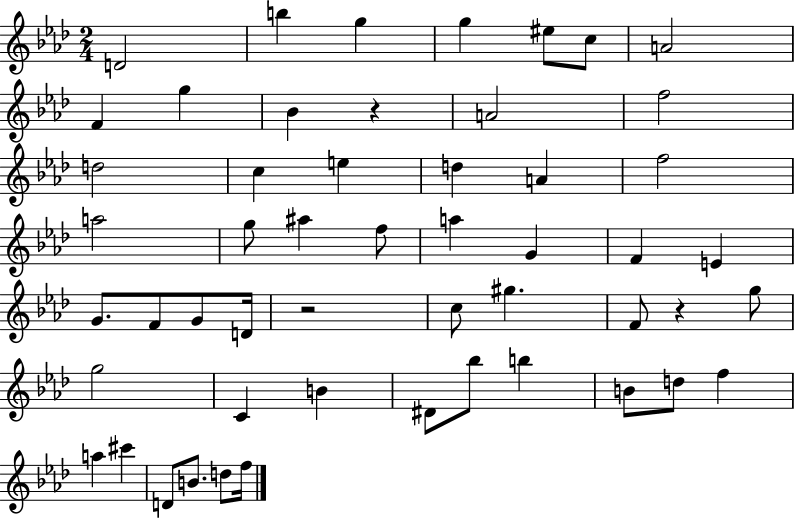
X:1
T:
M:2/4
L:1/8
K:Ab
=D4 | =b2 g2 | g2 ^e c | =A4 |
F2 g2 | B2 z2 | =A4 | f4 |
=d4 | c2 =e2 | =d2 =A2 | f4 |
=a4 | g ^a2 f | =a2 G2 | F2 =E2 |
G3/2 F G =D/2 | z4 | c ^g3 | F z2 g |
g4 | C2 =B2 | ^D b =b2 | =B =d f2 |
=a2 ^c'2 | =D =B3/2 =d f/2 |]